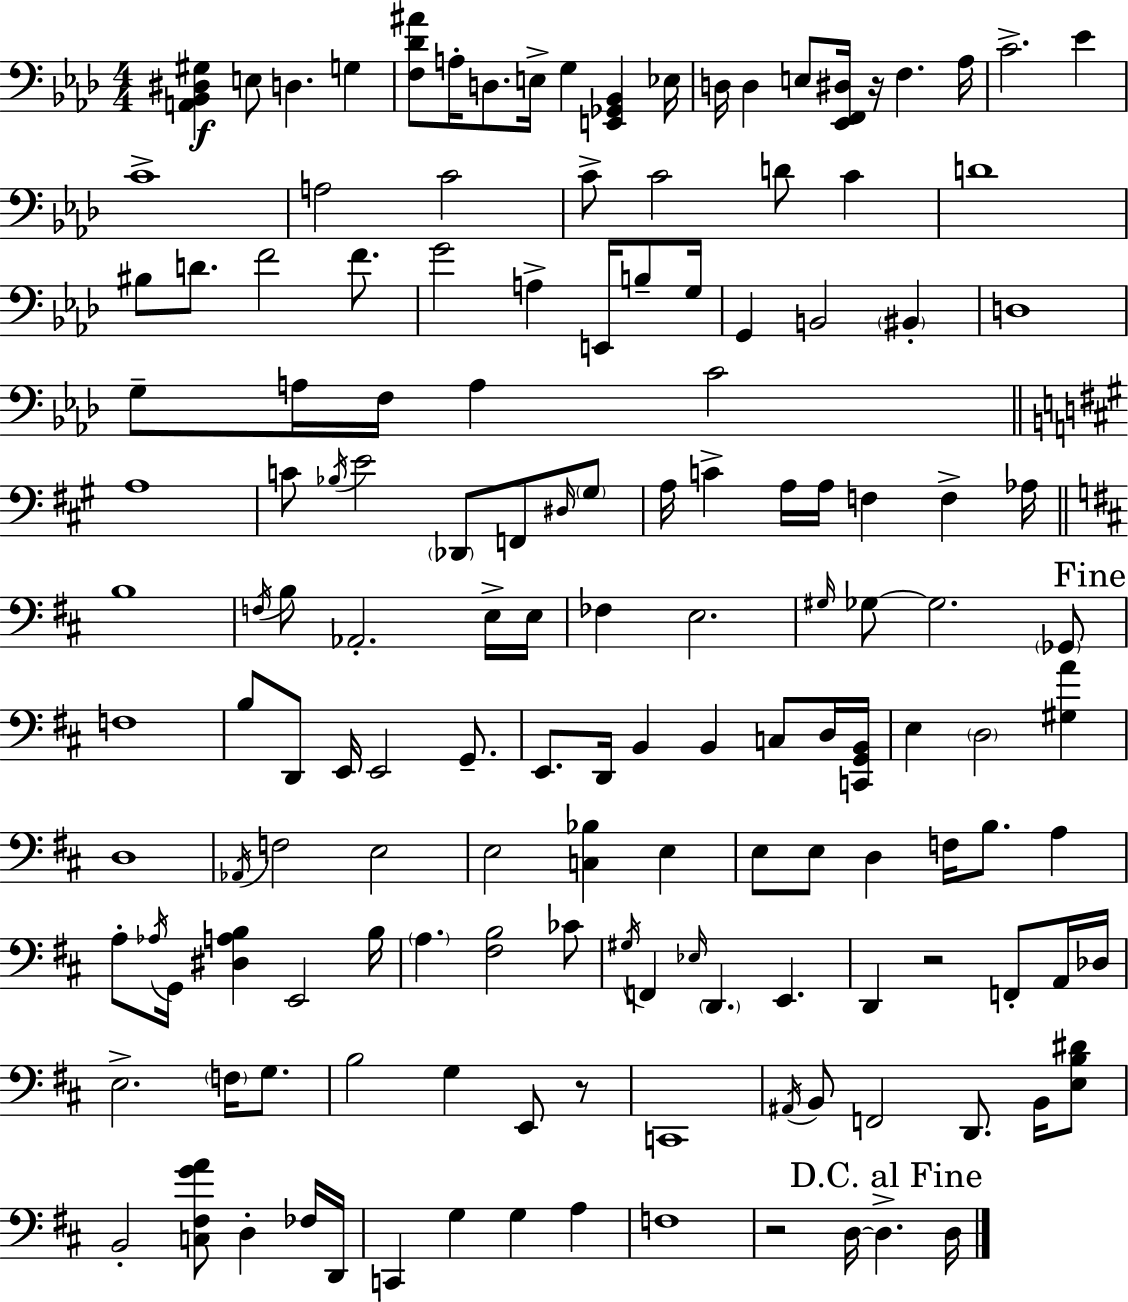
X:1
T:
M:4/4
L:1/8
K:Fm clef=bass
!f![=A,,B,,^D,^G,]2 =E, =D,3 =G,2 | [F,D^A] .=A,/2 =D,3/2 !accent!=E,/2 G,2 [=E,,_G,,B,,]2 _E,/2 | =D,/2 =D,2 =E, [_E,,F,,^D,]/2 z/2 F,3 A,/2 | !accent!C6 E2 |
!accent!C8 | =A,4 C4 | !accent!C C4 =D C2 | =D8 |
^B, =D3/2 F4 F3/2 | G4 !accent!=A,2 =E,,/2 !tenuto!=B, G,/2 | G,,2 =B,,4 .^B,,2 | =D,8 |
!tenuto!G, =A,/2 F,/2 =A,2 C4 ||
K:A clef=bass
A,8 | =C {/_B,/2} E4 _D,, =F,, {^D,/2} G, | A,/2 !accent!=C2 A,/2 A,/2 =F,2 !accent!=F,2 _A,/2 ||
K:D clef=bass
B,8 | {/=F,/2} B, ._A,,6 !accent!E,/2 E,/2 | _F,2 E,6 | {^G,/2} _G,- _G,6 _G,, "^Fine"|
=F,8 | B, D,, E,,/2 E,,4 !tenuto!G,,3/2 | E,,3/2 D,,/2 B,,2 B,,2 =C, D,/2 [=C,,G,,B,,]/2 | E,2 D,4 [^G,A]2 |
D,8 | {/_A,,/2} =F,4 E,4 | E,4 [=C,_B,]2 E,2 | E, E, D,2 =F,/2 B,3/2 A,2 |
.A, {/_A,/2} G,,/2 [^D,=A,B,]2 E,,4 B,/2 | A,3 [F,B,]4 _C | {/^G,/2} =F,,2 {_E,/2} D,,3 =E,,3 | D,,2 z4 .=F,, A,,/2 _D,/2 |
!accent!E,6 =F,/2 G,3/2 | B,4 G,2 E,, z | =C,,8 | {/^A,,/2} B,, =F,,4 D,,3/2 B,,/2 [E,B,^D] |
.B,,4 [=C,F,GA] .D,2 _F,/2 D,,/2 | =C,,2 G,2 G,2 A,2 | =F,8 | z4 D,/2- !accent!D,3 D,/2 "^D.C. al Fine"|]